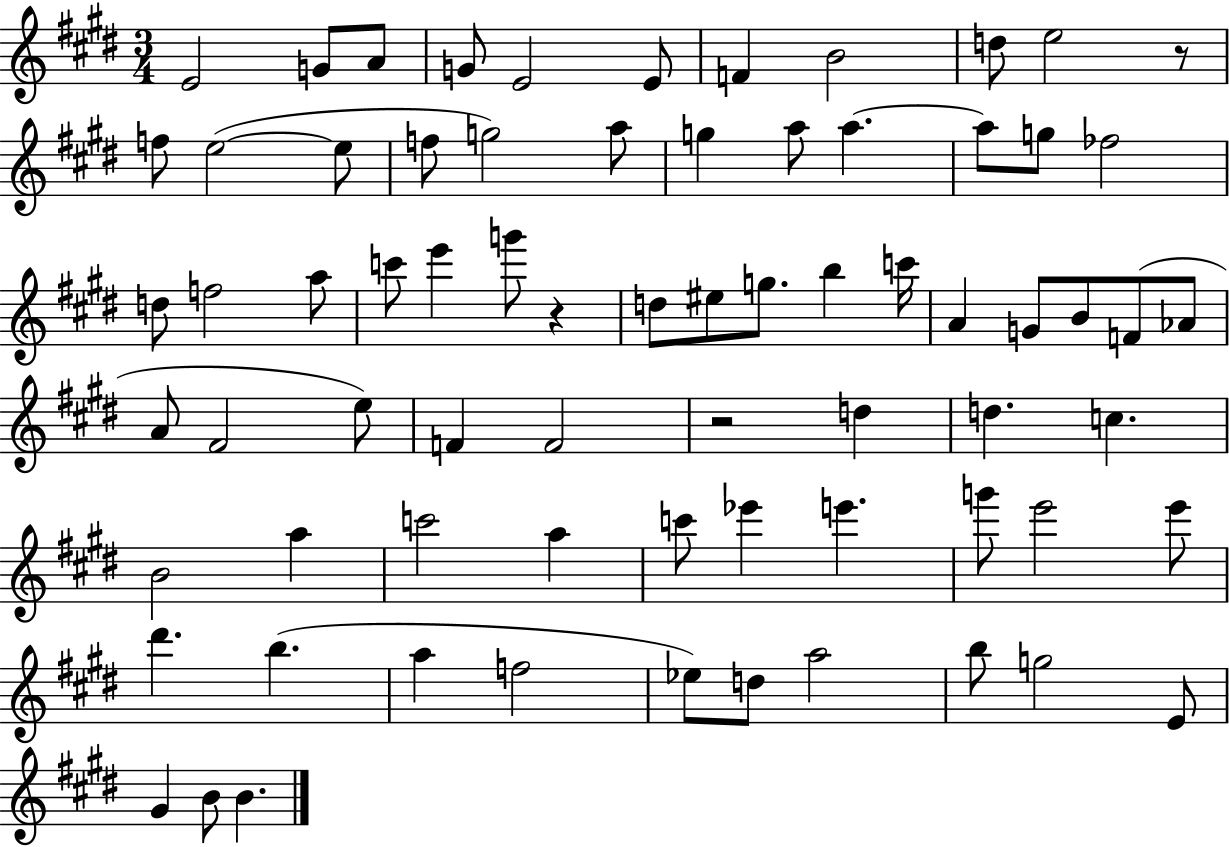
X:1
T:
M:3/4
L:1/8
K:E
E4 =G A | =G E4 E | =F2 B4 | =d e4 z |
=f (e4- e | =f =g4) a | =g2 a a3- | a =g _f4 |
=d =f4 a | =c' e'2 =g' z2 | =d ^e =g3/2 b2 =c'/2 | A2 =G B (=F _A |
A F4 e) | =F2 =F4 | z4 =d2 | =d3 =c3 |
B4 a2 | =c'4 a2 | =c' _e'2 =e'3 | =g' e'4 e' |
d'3 (b3 | a2 =f4 | _e) =d a4 | b =g4 E |
G2 B B3 |]